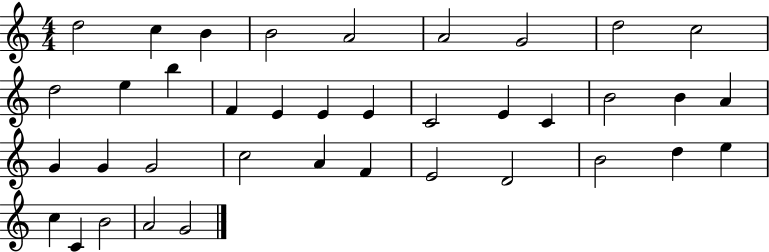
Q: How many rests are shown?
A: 0